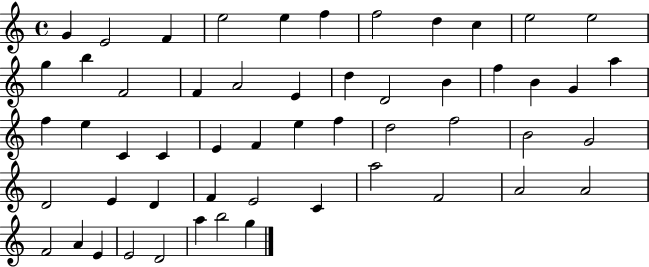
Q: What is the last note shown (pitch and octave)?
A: G5